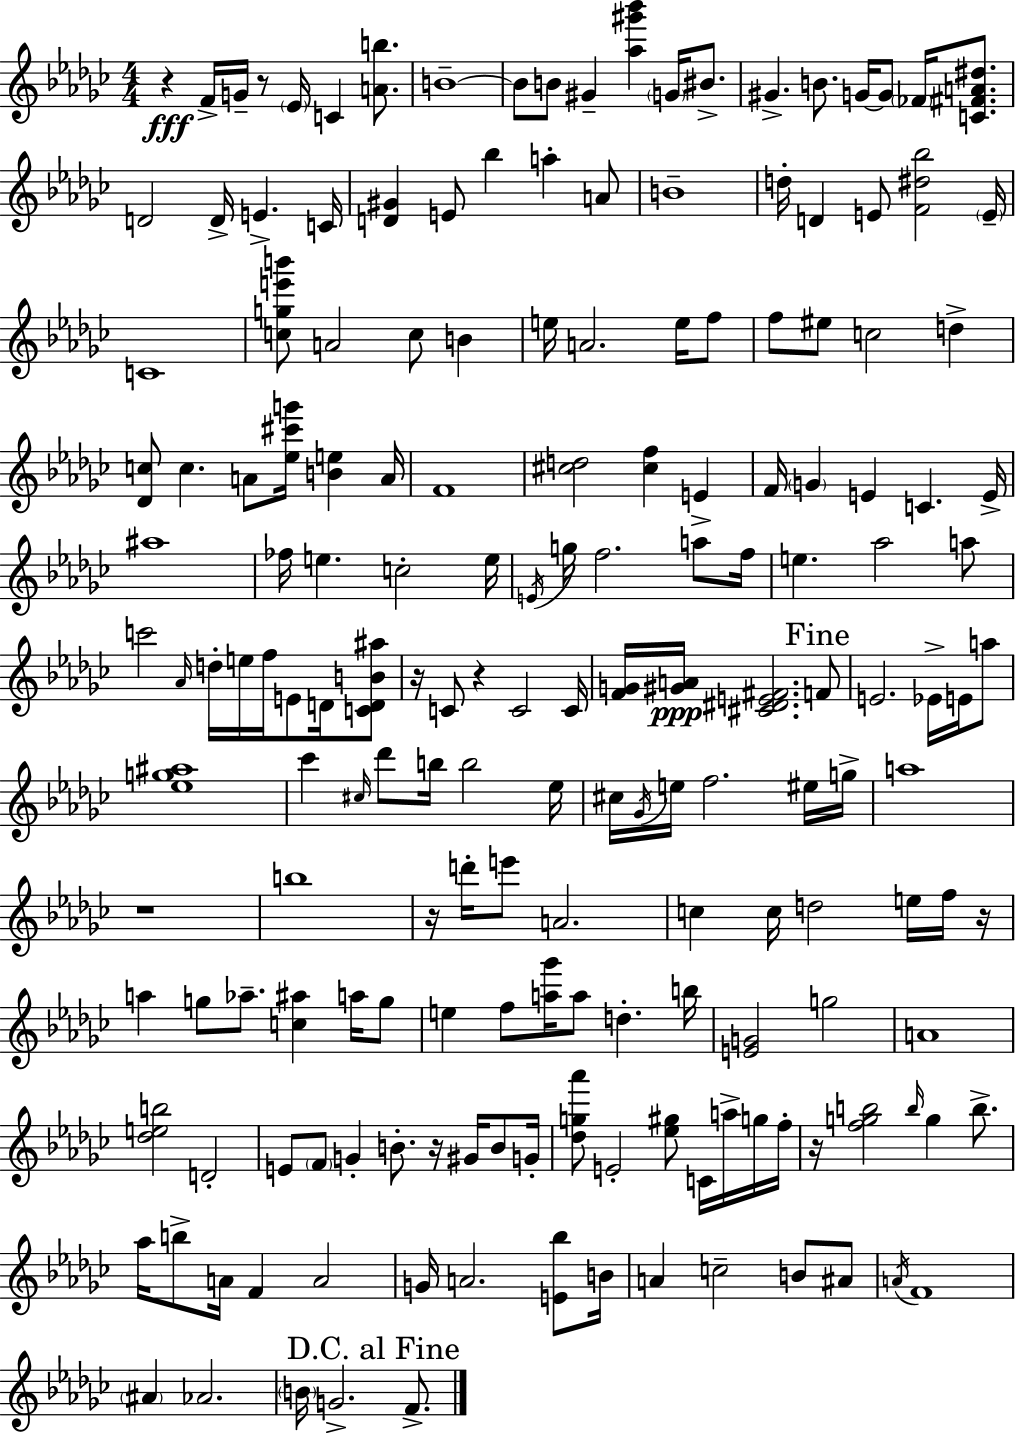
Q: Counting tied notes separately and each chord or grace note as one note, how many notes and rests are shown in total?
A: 180